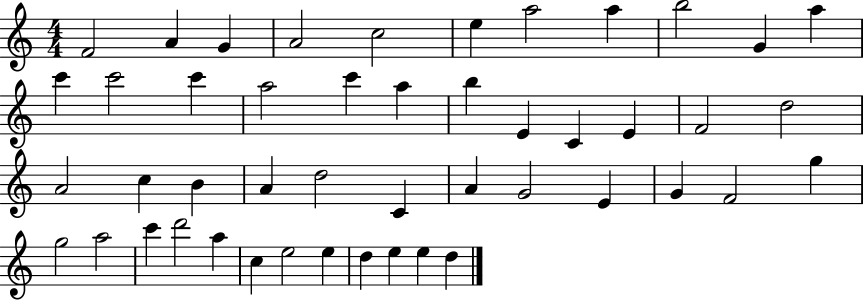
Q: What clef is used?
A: treble